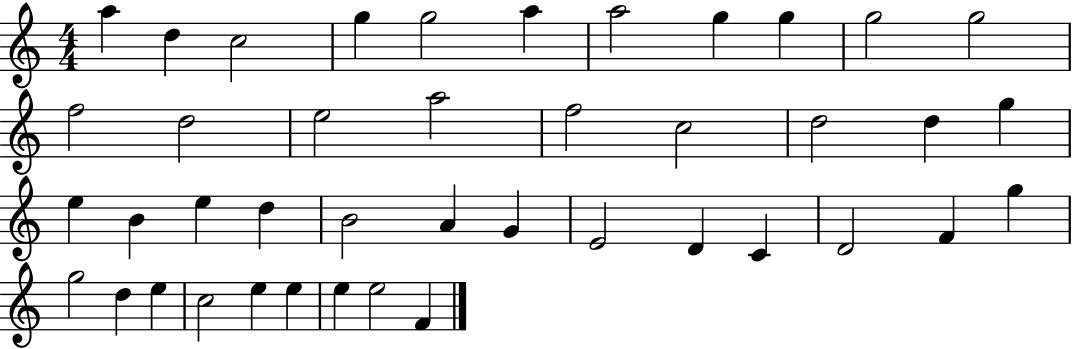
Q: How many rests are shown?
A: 0